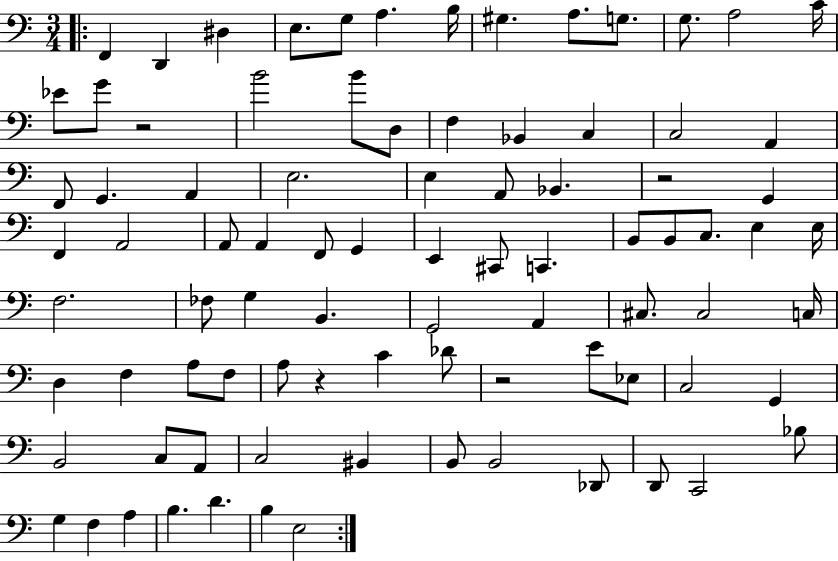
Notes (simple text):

F2/q D2/q D#3/q E3/e. G3/e A3/q. B3/s G#3/q. A3/e. G3/e. G3/e. A3/h C4/s Eb4/e G4/e R/h B4/h B4/e D3/e F3/q Bb2/q C3/q C3/h A2/q F2/e G2/q. A2/q E3/h. E3/q A2/e Bb2/q. R/h G2/q F2/q A2/h A2/e A2/q F2/e G2/q E2/q C#2/e C2/q. B2/e B2/e C3/e. E3/q E3/s F3/h. Fb3/e G3/q B2/q. G2/h A2/q C#3/e. C#3/h C3/s D3/q F3/q A3/e F3/e A3/e R/q C4/q Db4/e R/h E4/e Eb3/e C3/h G2/q B2/h C3/e A2/e C3/h B#2/q B2/e B2/h Db2/e D2/e C2/h Bb3/e G3/q F3/q A3/q B3/q. D4/q. B3/q E3/h